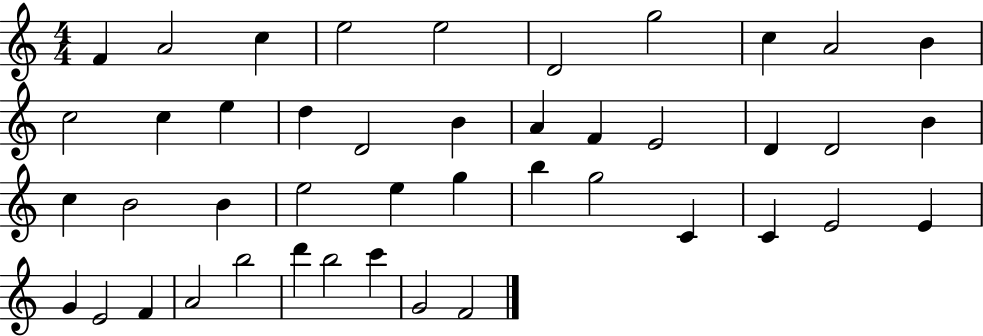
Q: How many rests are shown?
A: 0